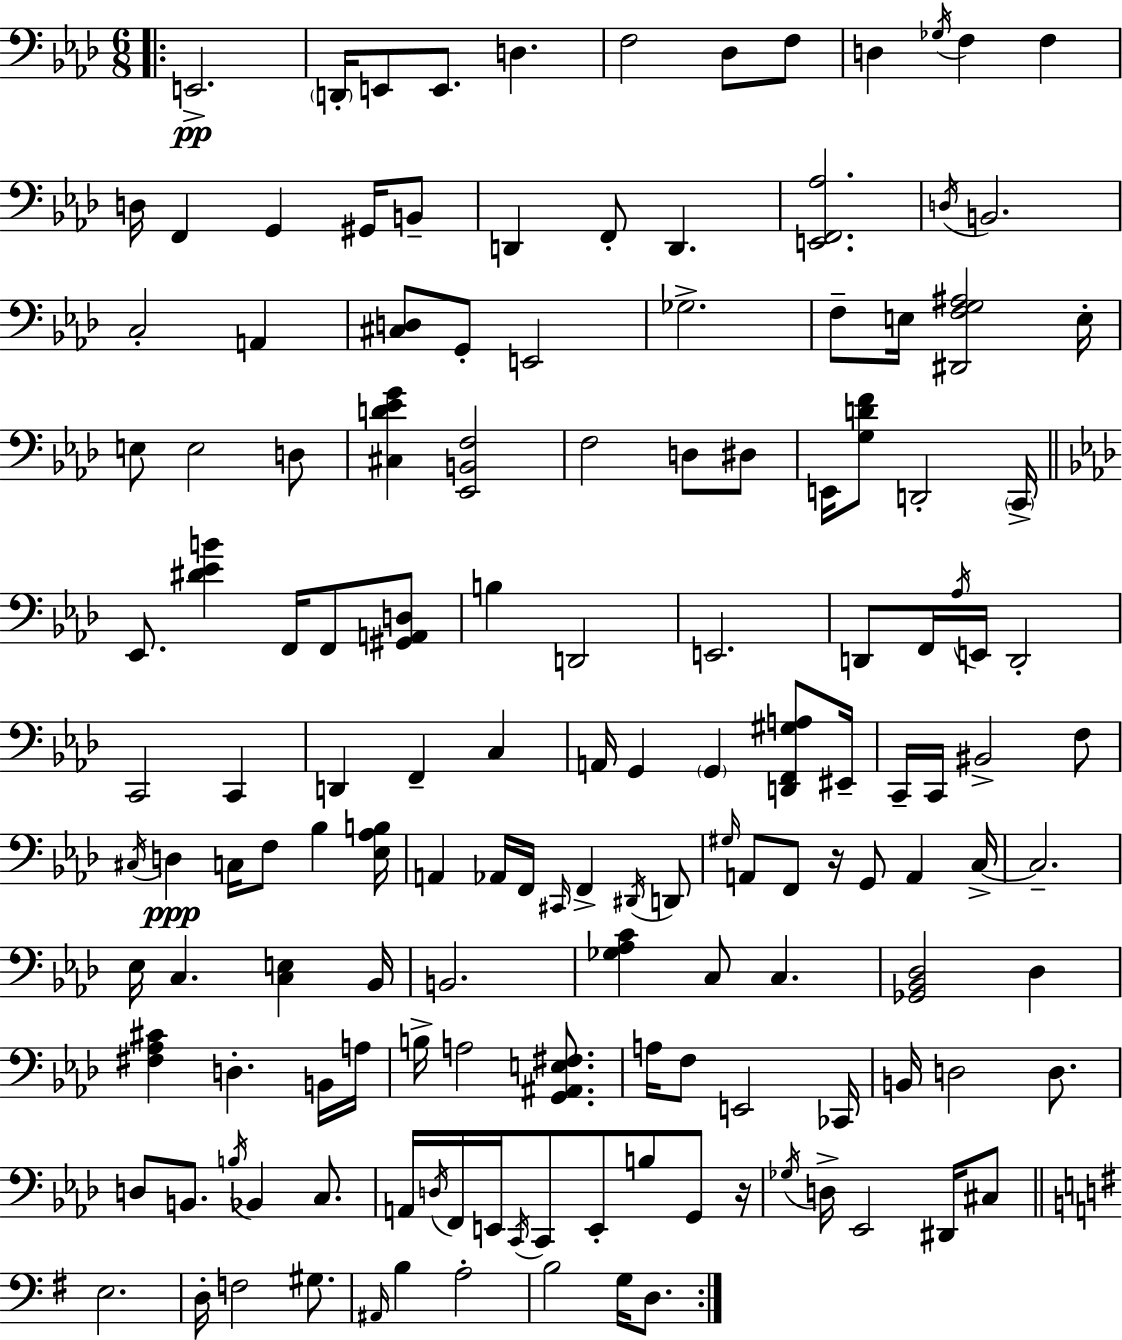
{
  \clef bass
  \numericTimeSignature
  \time 6/8
  \key aes \major
  \repeat volta 2 { \bar ".|:" e,2.->\pp | \parenthesize d,16-. e,8 e,8. d4. | f2 des8 f8 | d4 \acciaccatura { ges16 } f4 f4 | \break d16 f,4 g,4 gis,16 b,8-- | d,4 f,8-. d,4. | <e, f, aes>2. | \acciaccatura { d16 } b,2. | \break c2-. a,4 | <cis d>8 g,8-. e,2 | ges2.-> | f8-- e16 <dis, f g ais>2 e16-. | \break e8 e2 d8 | <cis d' ees' g'>4 <ees, b, f>2 | f2 d8 dis8 | e,16 <g d' f'>8 d,2-. \parenthesize c,16-> | \break \bar "||" \break \key f \minor ees,8. <dis' ees' b'>4 f,16 f,8 <gis, a, d>8 | b4 d,2 | e,2. | d,8 f,16 \acciaccatura { aes16 } e,16 d,2-. | \break c,2 c,4 | d,4 f,4-- c4 | a,16 g,4 \parenthesize g,4 <d, f, gis a>8 eis,16-- | c,16-- c,16 bis,2-> f8 | \break \acciaccatura { cis16 } d4\ppp c16 f8 bes4 <ees aes b>16 | a,4 aes,16 f,16 \grace { cis,16 } f,4-> \acciaccatura { dis,16 } d,8 | \grace { gis16 } a,8 f,8 r16 g,8 a,4 c16->~ | c2.-- | \break ees16 c4. <c e>4 bes,16 | b,2. | <ges aes c'>4 c8 c4. | <ges, bes, des>2 des4 | \break <fis aes cis'>4 d4.-. b,16 a16 | b16-> a2 <g, ais, e fis>8. | a16 f8 e,2 ces,16 | b,16 d2 d8. | \break d8 b,8. \acciaccatura { b16 } bes,4 c8. | a,16 \acciaccatura { d16 } f,16 e,16 \acciaccatura { c,16 } c,8 e,8-. b8 g,8 r16 | \acciaccatura { ges16 } d16-> ees,2 dis,16 cis8 | \bar "||" \break \key g \major e2. | d16-. f2 gis8. | \grace { ais,16 } b4 a2-. | b2 g16 d8. | \break }
}